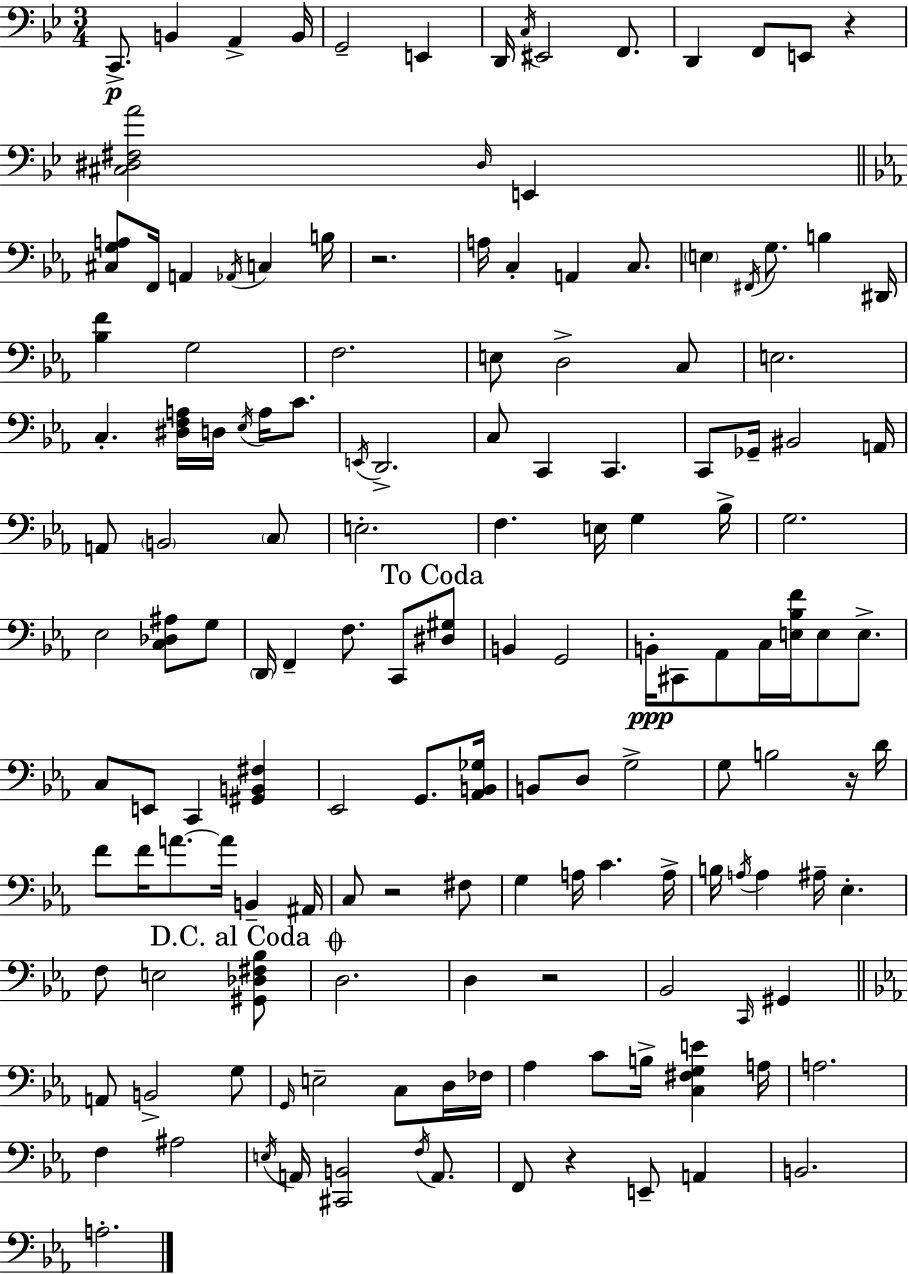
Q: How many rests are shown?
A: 6